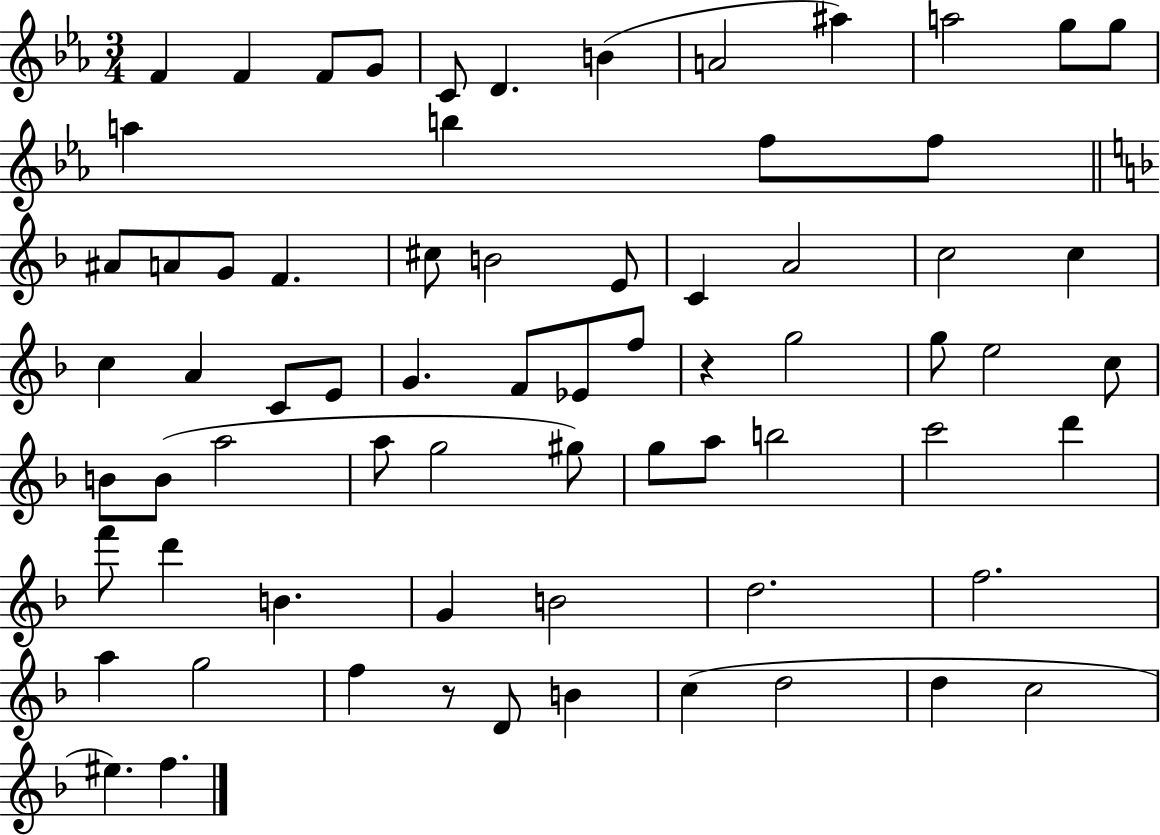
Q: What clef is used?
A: treble